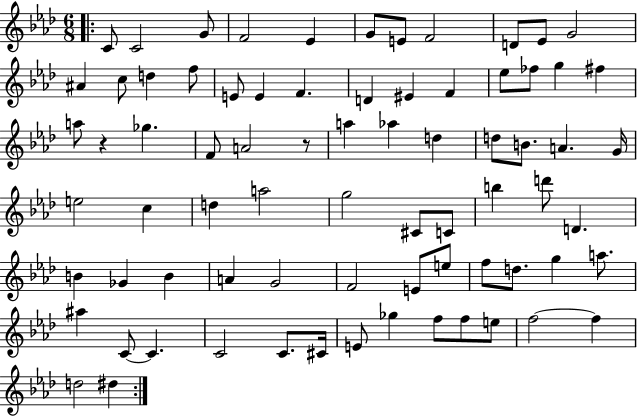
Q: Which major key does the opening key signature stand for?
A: Ab major